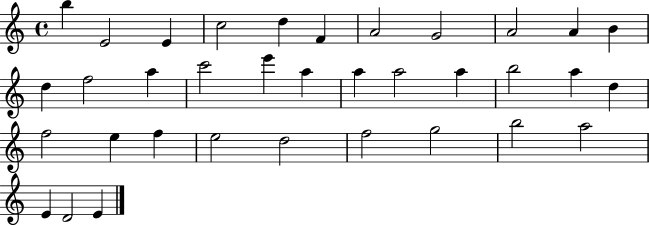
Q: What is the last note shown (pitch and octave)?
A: E4